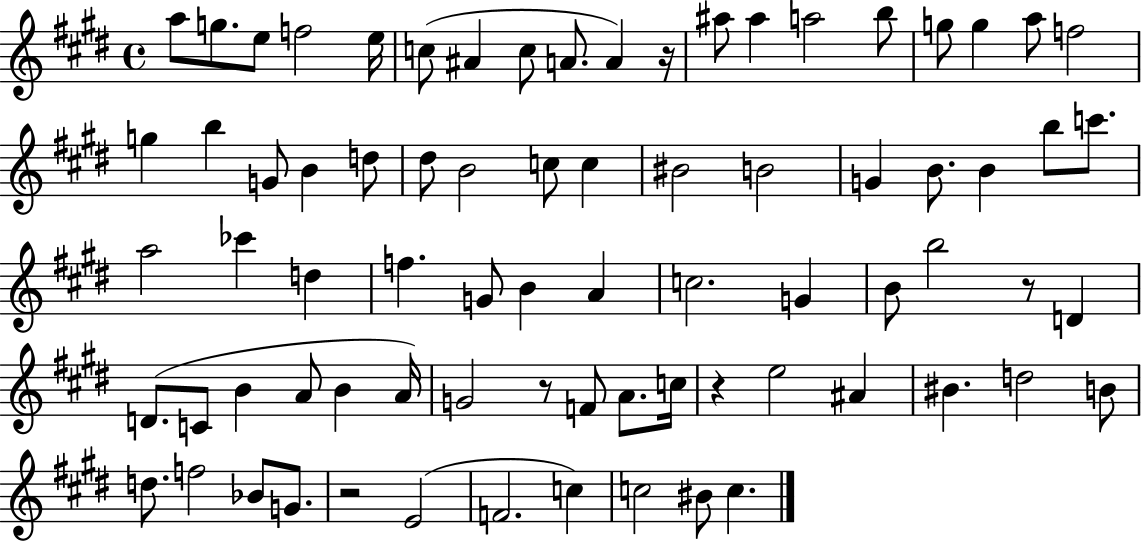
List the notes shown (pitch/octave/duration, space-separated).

A5/e G5/e. E5/e F5/h E5/s C5/e A#4/q C5/e A4/e. A4/q R/s A#5/e A#5/q A5/h B5/e G5/e G5/q A5/e F5/h G5/q B5/q G4/e B4/q D5/e D#5/e B4/h C5/e C5/q B#4/h B4/h G4/q B4/e. B4/q B5/e C6/e. A5/h Cb6/q D5/q F5/q. G4/e B4/q A4/q C5/h. G4/q B4/e B5/h R/e D4/q D4/e. C4/e B4/q A4/e B4/q A4/s G4/h R/e F4/e A4/e. C5/s R/q E5/h A#4/q B#4/q. D5/h B4/e D5/e. F5/h Bb4/e G4/e. R/h E4/h F4/h. C5/q C5/h B#4/e C5/q.